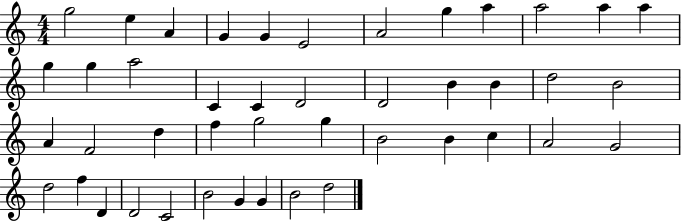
{
  \clef treble
  \numericTimeSignature
  \time 4/4
  \key c \major
  g''2 e''4 a'4 | g'4 g'4 e'2 | a'2 g''4 a''4 | a''2 a''4 a''4 | \break g''4 g''4 a''2 | c'4 c'4 d'2 | d'2 b'4 b'4 | d''2 b'2 | \break a'4 f'2 d''4 | f''4 g''2 g''4 | b'2 b'4 c''4 | a'2 g'2 | \break d''2 f''4 d'4 | d'2 c'2 | b'2 g'4 g'4 | b'2 d''2 | \break \bar "|."
}